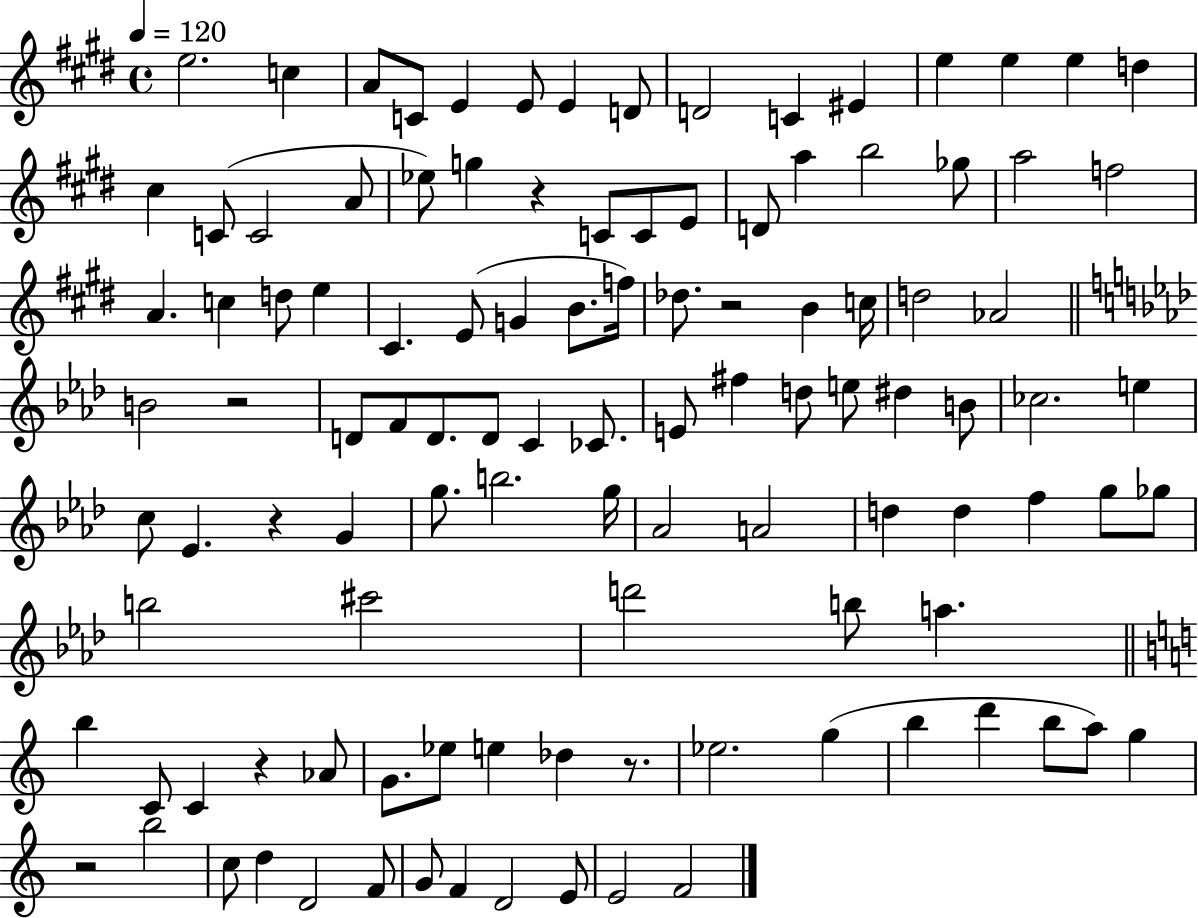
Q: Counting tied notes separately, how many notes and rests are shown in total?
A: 110